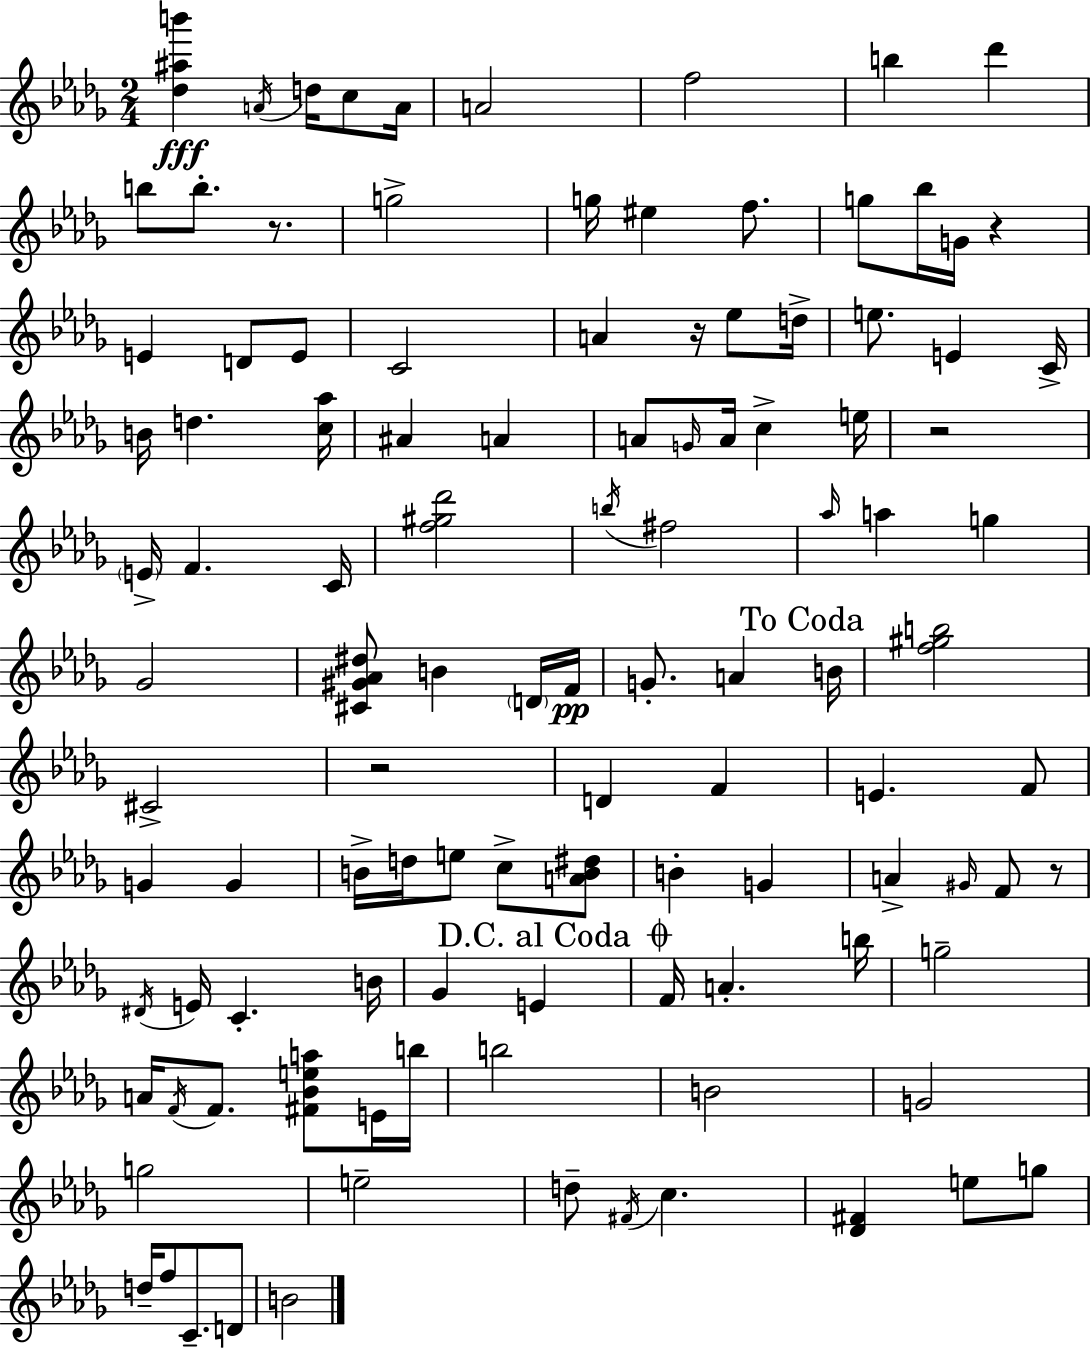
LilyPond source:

{
  \clef treble
  \numericTimeSignature
  \time 2/4
  \key bes \minor
  <des'' ais'' b'''>4\fff \acciaccatura { a'16 } d''16 c''8 a'16 | a'2 | f''2 | b''4 des'''4 | \break b''8 b''8.-. r8. | g''2-> | g''16 eis''4 f''8. | g''8 bes''16 g'16 r4 | \break e'4 d'8 e'8 | c'2 | a'4 r16 ees''8 d''16-> | e''8. e'4 c'16-> | \break b'16 d''4. <c'' aes''>16 | ais'4 a'4 | a'8 \grace { g'16 } a'16 c''4-> e''16 | r2 | \break \parenthesize e'16-> f'4. c'16 | <f'' gis'' des'''>2 | \acciaccatura { b''16 } fis''2 | \grace { aes''16 } a''4 g''4 | \break ges'2 | <cis' gis' aes' dis''>8 b'4 \parenthesize d'16 f'16\pp | g'8.-. a'4 b'16 | \once \override Score.RehearsalMark.break-visibility = #begin-of-line-invisible \once \override Score.RehearsalMark.self-alignment-X = #RIGHT \mark "To Coda" <f'' gis'' b''>2 | \break cis'2-> | r2 | d'4 f'4 | e'4. f'8 | \break g'4 g'4 | b'16-> d''16 e''8 c''8-> <a' b' dis''>8 | b'4-. g'4 | a'4-> \grace { gis'16 } f'8 r8 | \break \acciaccatura { dis'16 } e'16 c'4.-. b'16 | ges'4 e'4 | \once \override Score.RehearsalMark.break-visibility = #begin-of-line-invisible \once \override Score.RehearsalMark.self-alignment-X = #RIGHT \mark "D.C. al Coda" <>^\markup { \musicglyph "scripts.coda" } f'16 a'4.-. b''16 | g''2-- | \break a'16 \acciaccatura { f'16 } f'8. <fis' bes' e'' a''>8 e'16 b''16 | b''2 | b'2 | g'2 | \break g''2 | e''2-- | d''8-- \acciaccatura { fis'16 } c''4. | <des' fis'>4 e''8 g''8 | \break d''16-- f''8 c'8.-- d'8 | b'2 | \bar "|."
}